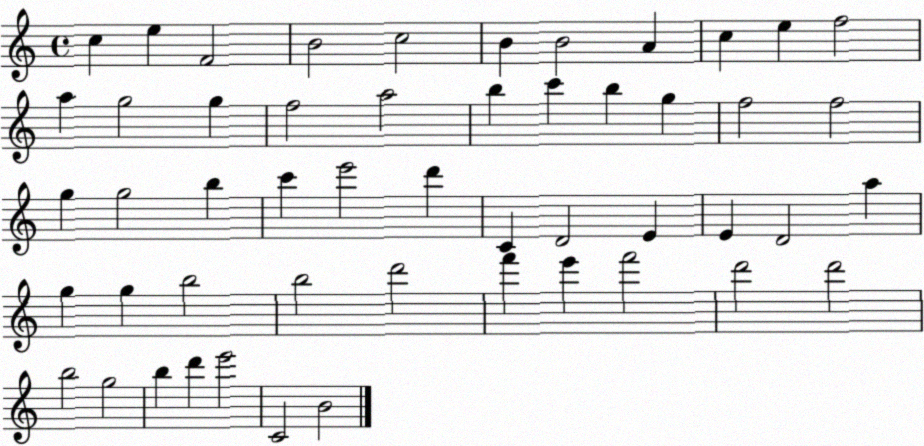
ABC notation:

X:1
T:
M:C
L:1/8
K:C
c2 e2 F4 | B4 c4 | B2 B4 A2 | c2 e2 f4 |
a2 g4 g2 | f4 a4 | b2 c'2 b2 g2 | f4 f4 |
g2 g4 b2 | c'2 e'4 d'2 | C2 D4 E2 | E2 D4 a2 |
g2 g2 b4 | b4 d'4 | f'2 e'2 f'4 | d'4 d'4 |
b4 g4 | b2 d'2 e'4 | C4 B4 |]